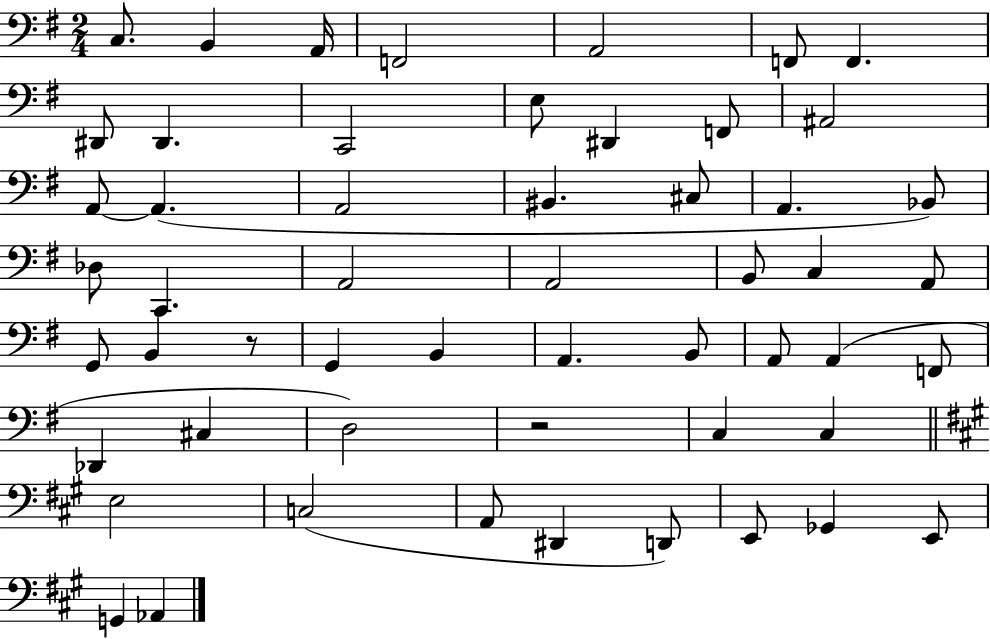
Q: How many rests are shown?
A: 2